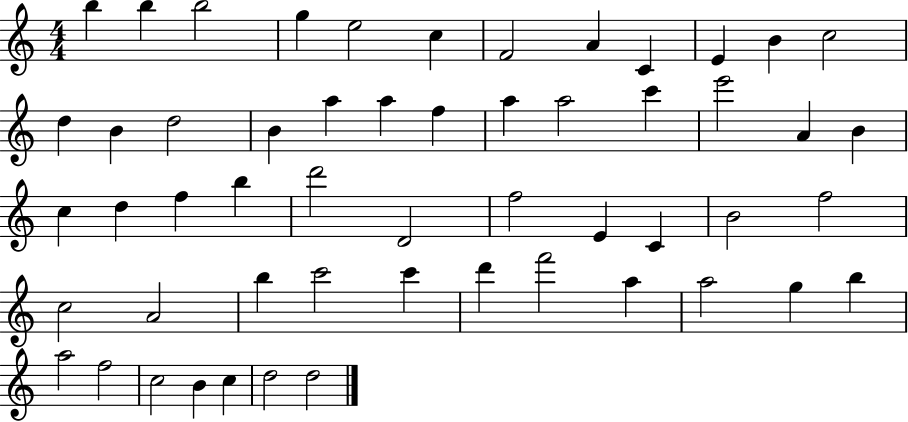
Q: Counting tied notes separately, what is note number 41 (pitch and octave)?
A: C6